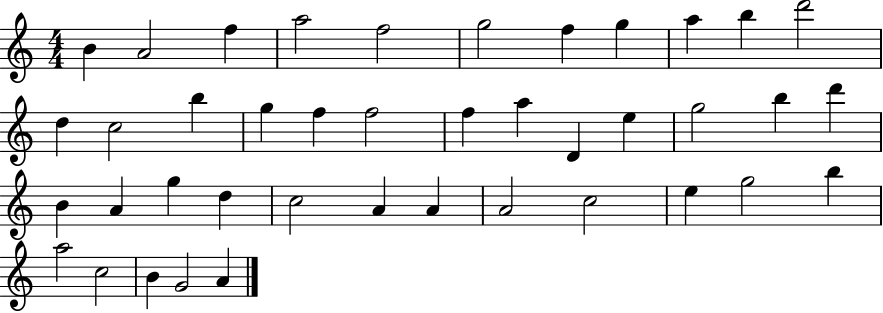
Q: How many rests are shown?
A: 0